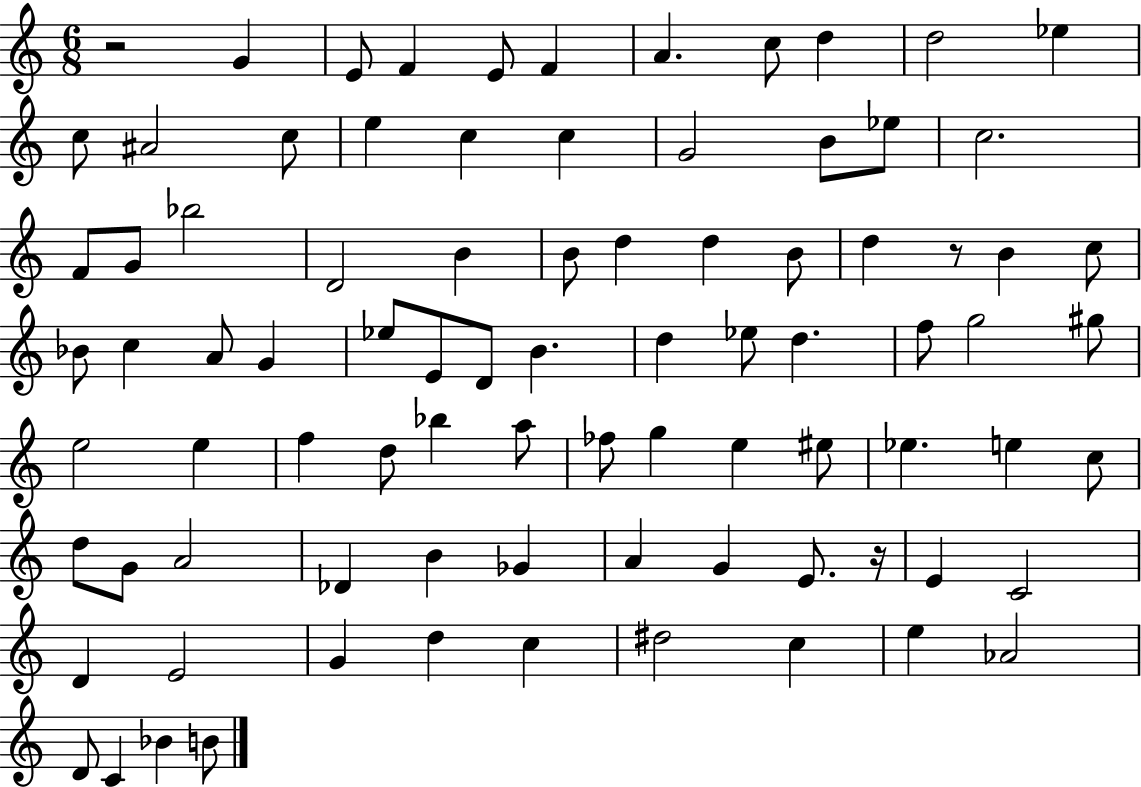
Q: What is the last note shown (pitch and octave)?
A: B4